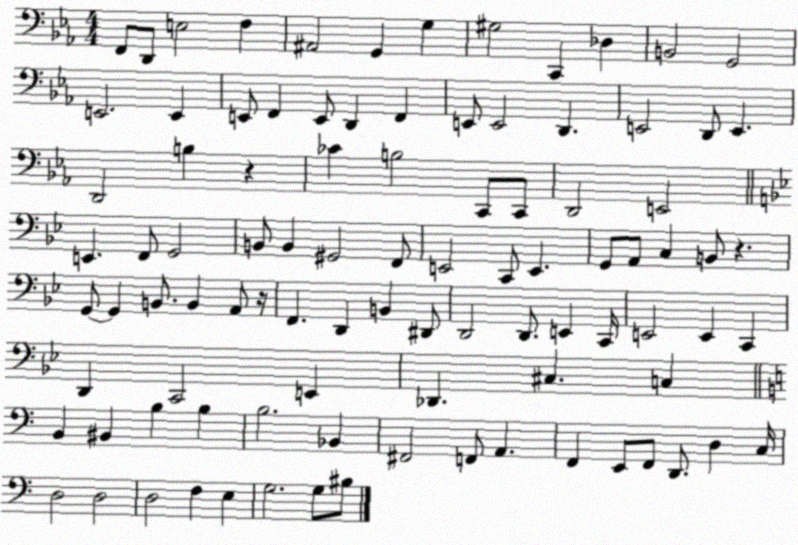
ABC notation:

X:1
T:
M:4/4
L:1/8
K:Eb clef=bass
F,, D,, =E,4 F,2 | ^A,,4 G,,2 G,2 | ^G,4 C,,2 _D,2 | =B,,4 G,,4 |
=E,,6 =E,,2 | =E,, F,,2 =E,, D,,2 F,,2 | =E,, =E,,4 D,,3 | =E,,4 D,, =E,,3 |
D,,4 =B,2 z2 | _C2 =B,4 =C,, =C,, | D,,4 =E,,4 ||
K:Gm clef=bass
=E,,3 F,, G,,4 | =B,, =B,,2 ^G,,4 F,, | =E,,4 C,, =E,,3 | G,, A,, C,2 =B,, z3 |
G,,- G,,2 =B,,3/2 =B,,2 A,, z/2 | F,,3 D,,2 =B,,2 ^D,, | D,,4 D,,3/2 =E,,2 C,,/2 | =E,,4 =E,,2 C,,2 |
D,,2 C,,4 =E,,2 | _D,,3 ^C,3 =C,2 ||
K:C clef=bass
B,,2 ^B,,2 =B,2 =B,2 | B,6 _B,,2 | ^F,,4 =F,, A,,3 | F,,2 E,, F,, D,,3/2 D,2 C,/2 |
D,4 D,4 | D,4 F,2 E,2 | G,6 G, ^B, |]